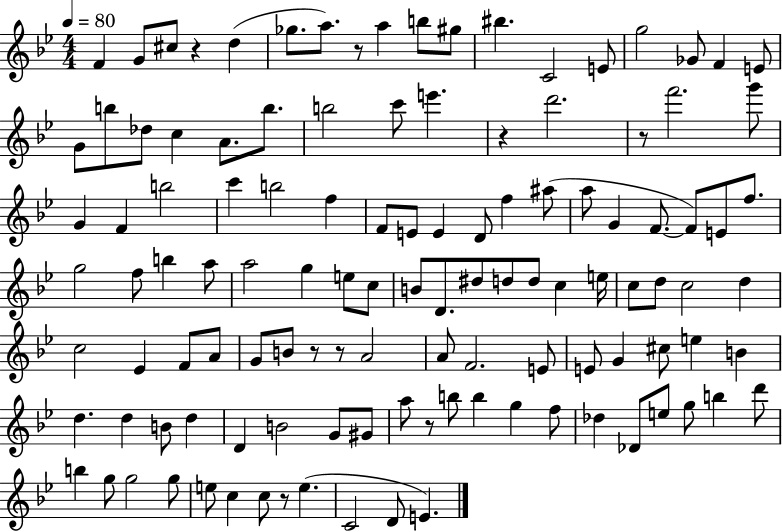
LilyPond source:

{
  \clef treble
  \numericTimeSignature
  \time 4/4
  \key bes \major
  \tempo 4 = 80
  f'4 g'8 cis''8 r4 d''4( | ges''8. a''8.) r8 a''4 b''8 gis''8 | bis''4. c'2 e'8 | g''2 ges'8 f'4 e'8 | \break g'8 b''8 des''8 c''4 a'8. b''8. | b''2 c'''8 e'''4. | r4 d'''2. | r8 f'''2. g'''8 | \break g'4 f'4 b''2 | c'''4 b''2 f''4 | f'8 e'8 e'4 d'8 f''4 ais''8( | a''8 g'4 f'8.~ f'8) e'8 f''8. | \break g''2 f''8 b''4 a''8 | a''2 g''4 e''8 c''8 | b'8 d'8. dis''8 d''8 d''8 c''4 e''16 | c''8 d''8 c''2 d''4 | \break c''2 ees'4 f'8 a'8 | g'8 b'8 r8 r8 a'2 | a'8 f'2. e'8 | e'8 g'4 cis''8 e''4 b'4 | \break d''4. d''4 b'8 d''4 | d'4 b'2 g'8 gis'8 | a''8 r8 b''8 b''4 g''4 f''8 | des''4 des'8 e''8 g''8 b''4 d'''8 | \break b''4 g''8 g''2 g''8 | e''8 c''4 c''8 r8 e''4.( | c'2 d'8 e'4.) | \bar "|."
}